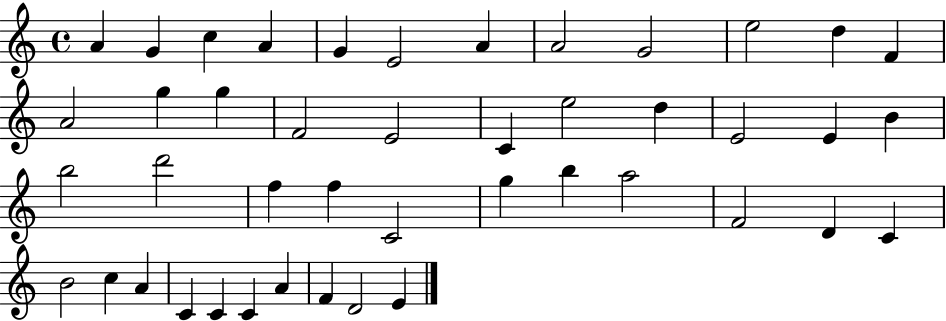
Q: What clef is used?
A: treble